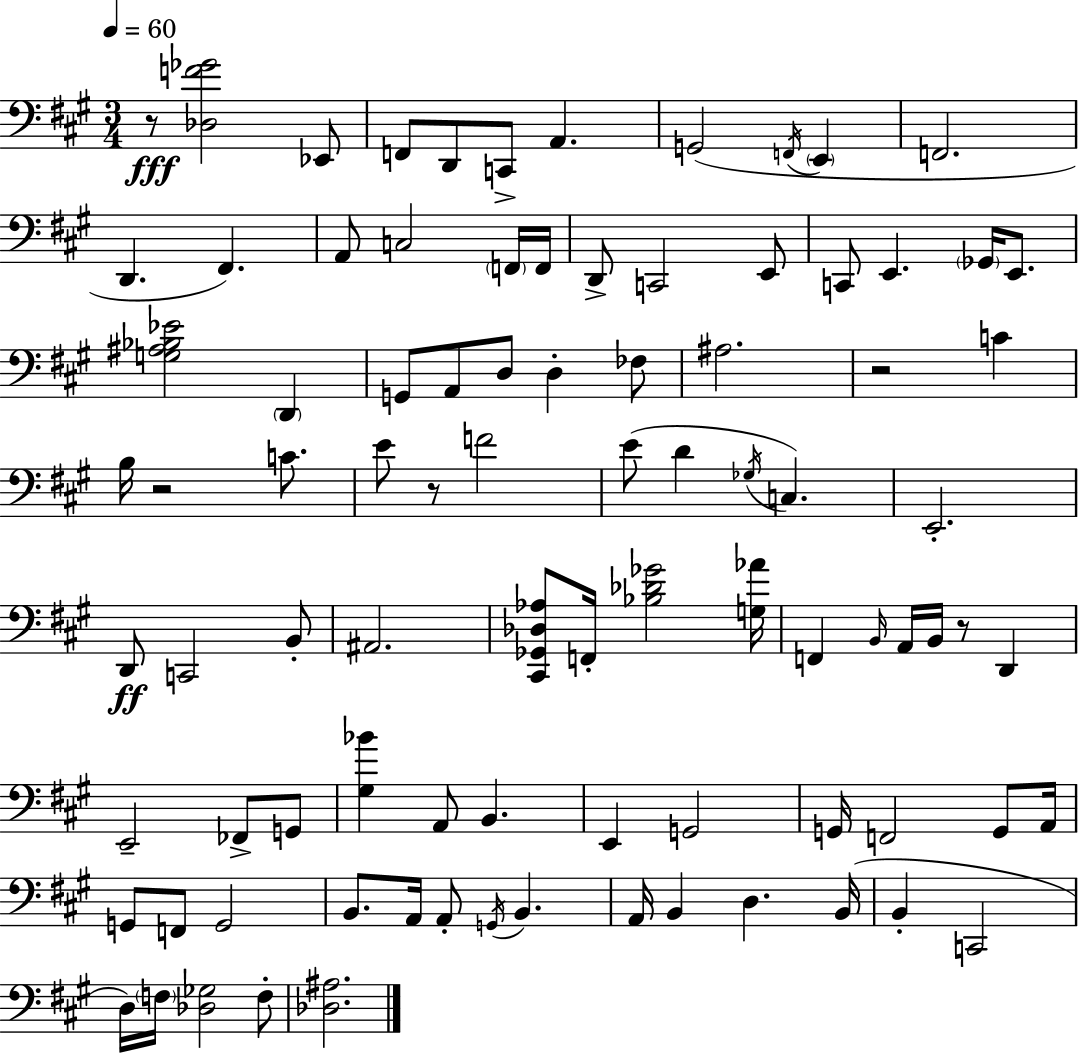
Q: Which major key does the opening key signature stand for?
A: A major